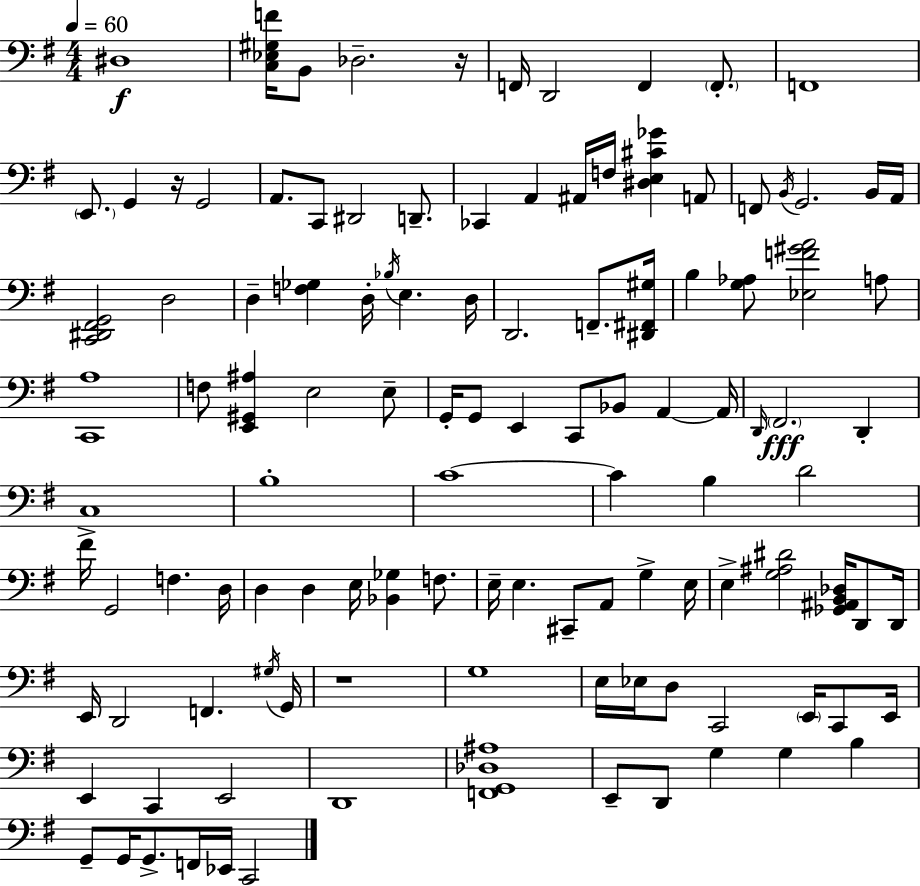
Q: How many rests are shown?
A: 3